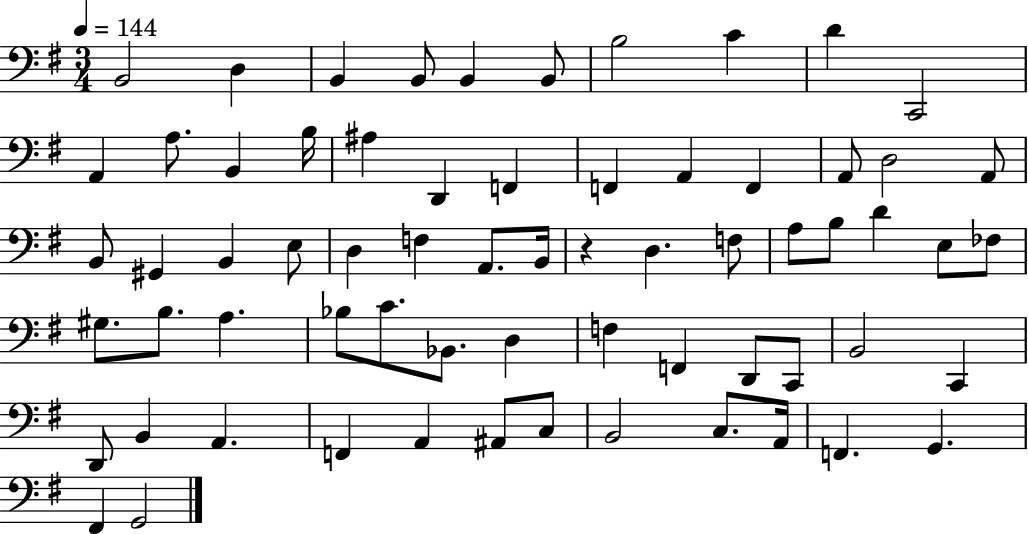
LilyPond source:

{
  \clef bass
  \numericTimeSignature
  \time 3/4
  \key g \major
  \tempo 4 = 144
  b,2 d4 | b,4 b,8 b,4 b,8 | b2 c'4 | d'4 c,2 | \break a,4 a8. b,4 b16 | ais4 d,4 f,4 | f,4 a,4 f,4 | a,8 d2 a,8 | \break b,8 gis,4 b,4 e8 | d4 f4 a,8. b,16 | r4 d4. f8 | a8 b8 d'4 e8 fes8 | \break gis8. b8. a4. | bes8 c'8. bes,8. d4 | f4 f,4 d,8 c,8 | b,2 c,4 | \break d,8 b,4 a,4. | f,4 a,4 ais,8 c8 | b,2 c8. a,16 | f,4. g,4. | \break fis,4 g,2 | \bar "|."
}